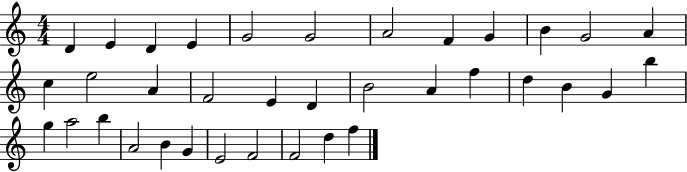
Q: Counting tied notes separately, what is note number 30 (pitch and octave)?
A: B4